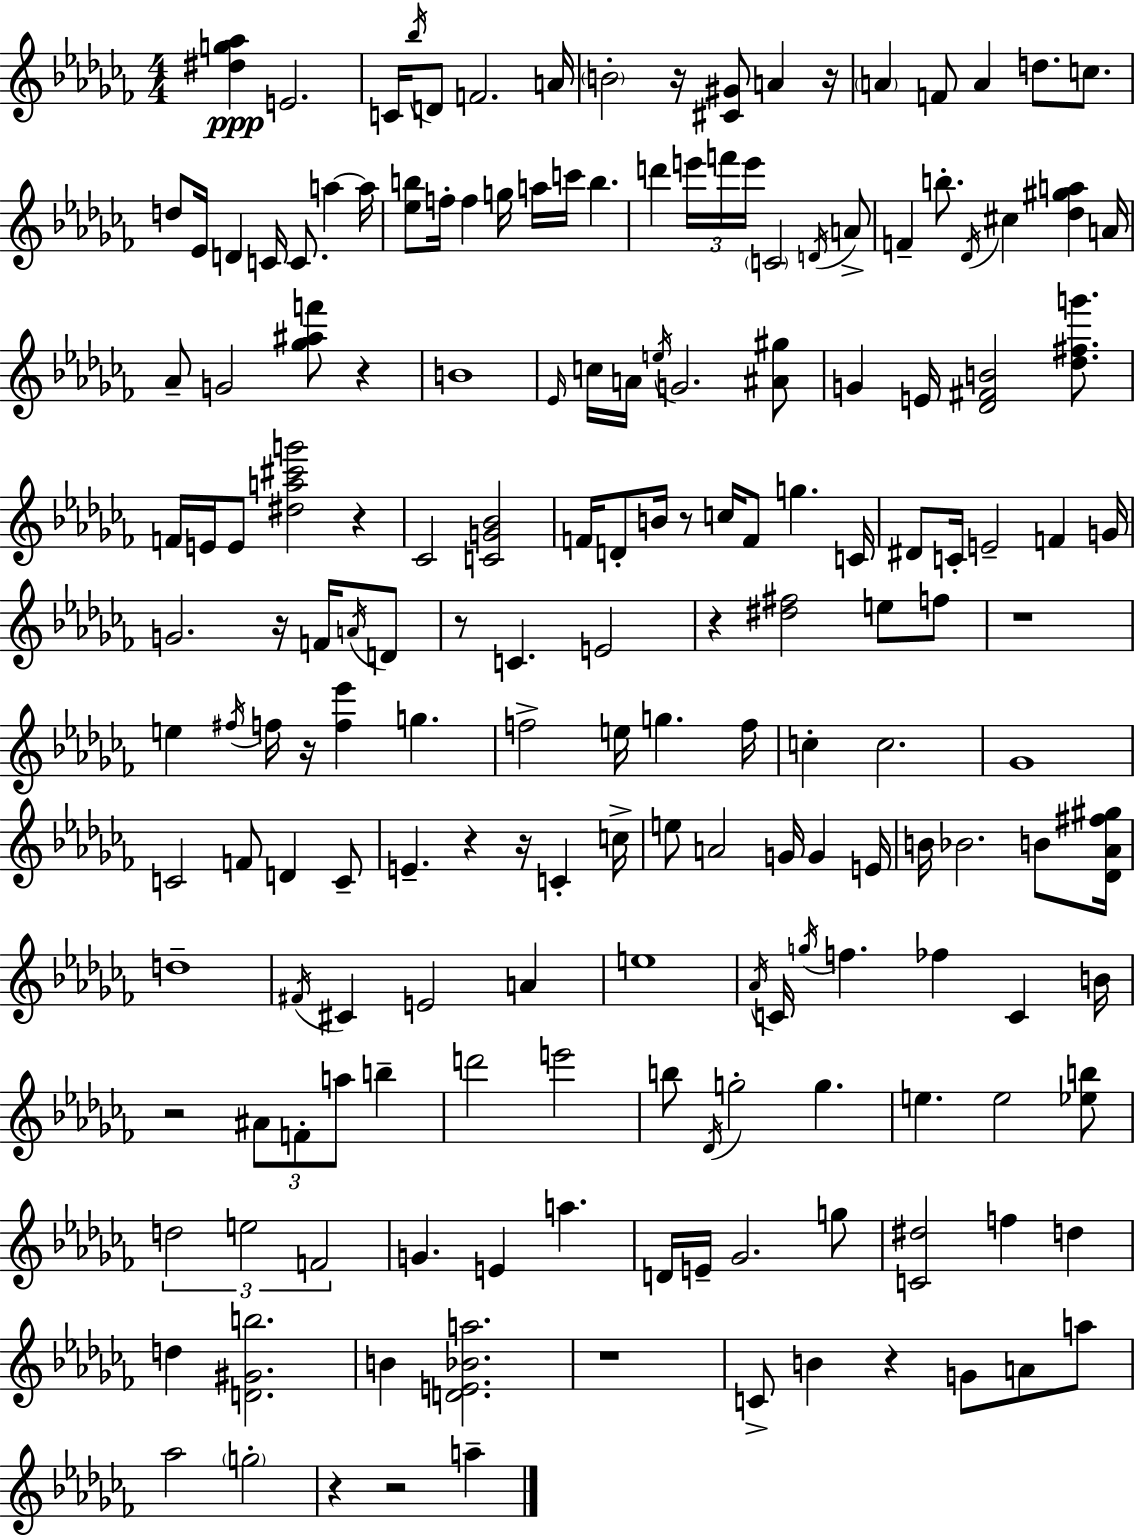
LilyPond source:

{
  \clef treble
  \numericTimeSignature
  \time 4/4
  \key aes \minor
  <dis'' g'' aes''>4\ppp e'2. | c'16 \acciaccatura { bes''16 } d'8 f'2. a'16 | \parenthesize b'2-. r16 <cis' gis'>8 a'4 r16 | \parenthesize a'4 f'8 a'4 d''8. c''8. | \break d''8 ees'16 d'4 c'16 c'8. a''4~ a''16 | <ees'' b''>8 f''16-. f''4 g''16 a''16 c'''16 b''4. | d'''4 \tuplet 3/2 { e'''16 f'''16 e'''16 } \parenthesize c'2 \acciaccatura { d'16 } a'8-> | f'4-- b''8.-. \acciaccatura { des'16 } cis''4 <des'' gis'' a''>4 a'16 | \break aes'8-- g'2 <ges'' ais'' f'''>8 r4 | b'1 | \grace { ees'16 } c''16 a'16 \acciaccatura { e''16 } g'2. <ais' gis''>8 | g'4 e'16 <des' fis' b'>2 <des'' fis'' g'''>8. | \break f'16 e'16 e'8 <dis'' a'' cis''' g'''>2 r4 | ces'2 <c' g' bes'>2 | f'16 d'8-. b'16 r8 c''16 f'8 g''4. c'16 | dis'8 c'16-. e'2-- f'4 g'16 | \break g'2. r16 f'16 \acciaccatura { a'16 } d'8 | r8 c'4. e'2 | r4 <dis'' fis''>2 e''8 f''8 | r1 | \break e''4 \acciaccatura { fis''16 } f''16 r16 <f'' ees'''>4 g''4. | f''2-> e''16 g''4. f''16 | c''4-. c''2. | ges'1 | \break c'2 f'8 d'4 c'8-- | e'4.-- r4 r16 c'4-. c''16-> | e''8 a'2 g'16 g'4 e'16 | b'16 bes'2. b'8 <des' aes' fis'' gis''>16 | \break d''1-- | \acciaccatura { fis'16 } cis'4 e'2 a'4 | e''1 | \acciaccatura { aes'16 } c'16 \acciaccatura { g''16 } f''4. fes''4 c'4 b'16 | \break r2 \tuplet 3/2 { ais'8 f'8-. a''8 } b''4-- | d'''2 e'''2 | b''8 \acciaccatura { des'16 } g''2-. g''4. | e''4. e''2 <ees'' b''>8 | \break \tuplet 3/2 { d''2 e''2 f'2 } | g'4. e'4 a''4. | d'16 e'16-- ges'2. g''8 | <c' dis''>2 f''4 d''4 | \break d''4 <d' gis' b''>2. | b'4 <d' e' bes' a''>2. | r1 | c'8-> b'4 r4 g'8 a'8 a''8 | \break aes''2 \parenthesize g''2-. | r4 r2 a''4-- | \bar "|."
}